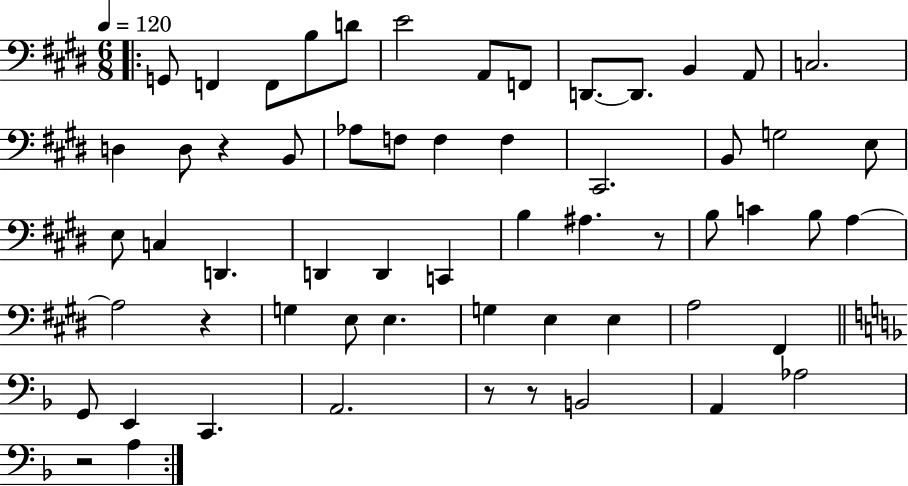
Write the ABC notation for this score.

X:1
T:
M:6/8
L:1/8
Q:1/4=120
K:E clef=bass
|: =G,, =F,,2 =F,, B, =D | E4 A,, =F,, | =D,,3/2- =D,,3/2 B,,2 A,, | =C,6 |
=D,2 =D, z2 B,, | _A, =F, =F,2 =F,2 | C,,6 | B,, =G,4 E, |
E, =C,2 =D,,3 | =D,,2 =D,,2 =C,,2 | B,2 ^A,3 z | B, =C2 B, A,2- |
A,4 z2 | =G,2 E, E,3 | =G,2 E,2 E,2 | A,4 F,,2 ||
K:F clef=bass
G,, E,,2 C,,3 | A,,6 | z z =B,,4 | A,,2 _A,4 |
z4 A,2 :|